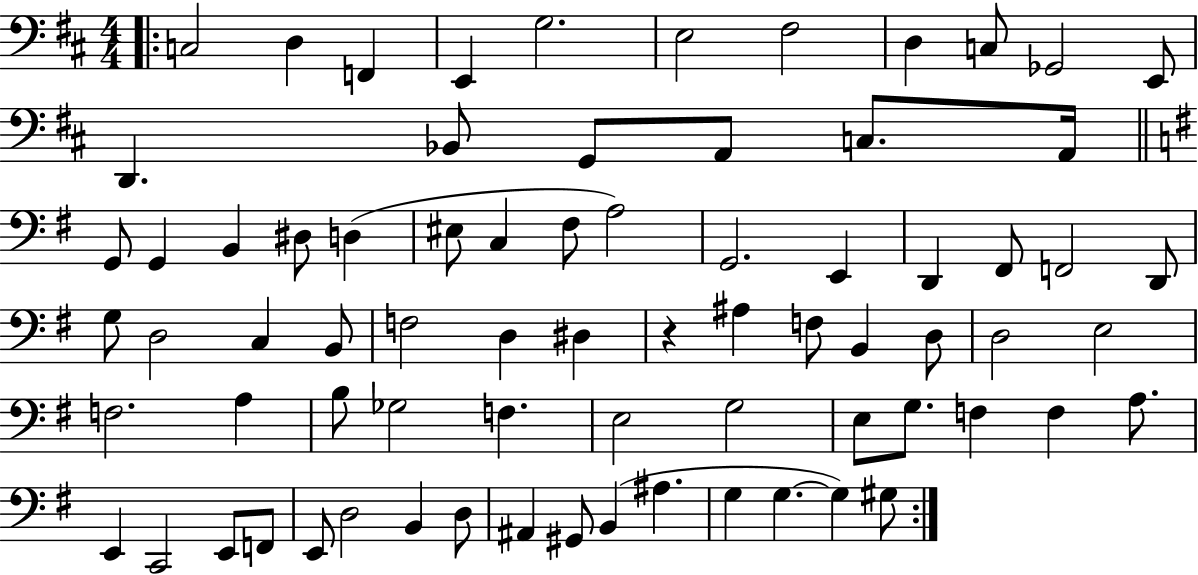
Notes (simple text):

C3/h D3/q F2/q E2/q G3/h. E3/h F#3/h D3/q C3/e Gb2/h E2/e D2/q. Bb2/e G2/e A2/e C3/e. A2/s G2/e G2/q B2/q D#3/e D3/q E#3/e C3/q F#3/e A3/h G2/h. E2/q D2/q F#2/e F2/h D2/e G3/e D3/h C3/q B2/e F3/h D3/q D#3/q R/q A#3/q F3/e B2/q D3/e D3/h E3/h F3/h. A3/q B3/e Gb3/h F3/q. E3/h G3/h E3/e G3/e. F3/q F3/q A3/e. E2/q C2/h E2/e F2/e E2/e D3/h B2/q D3/e A#2/q G#2/e B2/q A#3/q. G3/q G3/q. G3/q G#3/e